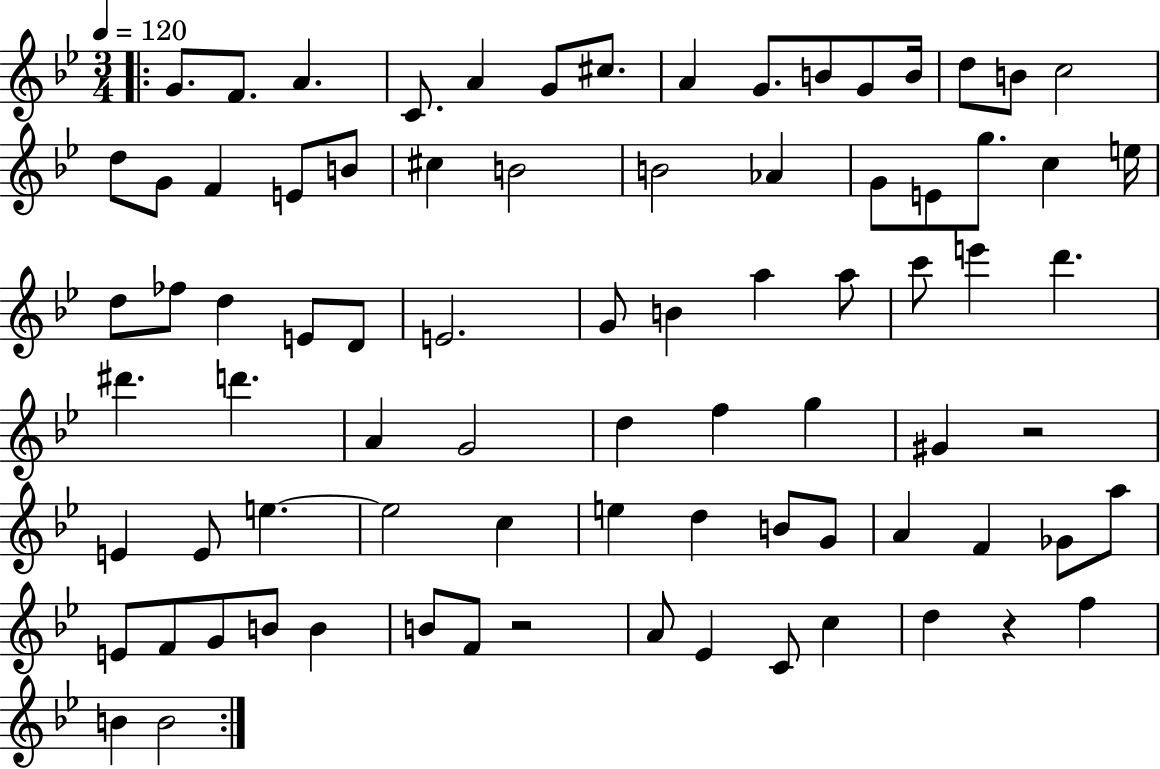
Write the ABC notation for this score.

X:1
T:
M:3/4
L:1/8
Q:1/4=120
K:Bb
|: G3/2 F3/2 A3 | C3/2 A2 G ^c3/2 | A2 G3/2 =B G =B/2 | d =B c4 |
d G F2 =E =B | ^c2 =B4 | =B4 _A2 | G =E g3/2 c2 =e/2 |
d _f d2 =E D | =E6 | G =B2 a2 a | c' =e'2 d'3 |
^d'3 =d'3 | A2 G4 | d2 f2 g2 | ^G2 z4 |
=E2 =E =e3- | =e4 c2 | =e2 d2 =B G | A2 F2 _G a |
=E F G =B =B2 | =B F z4 | A E2 C c2 | d2 z2 f2 |
=B2 =B4 :|